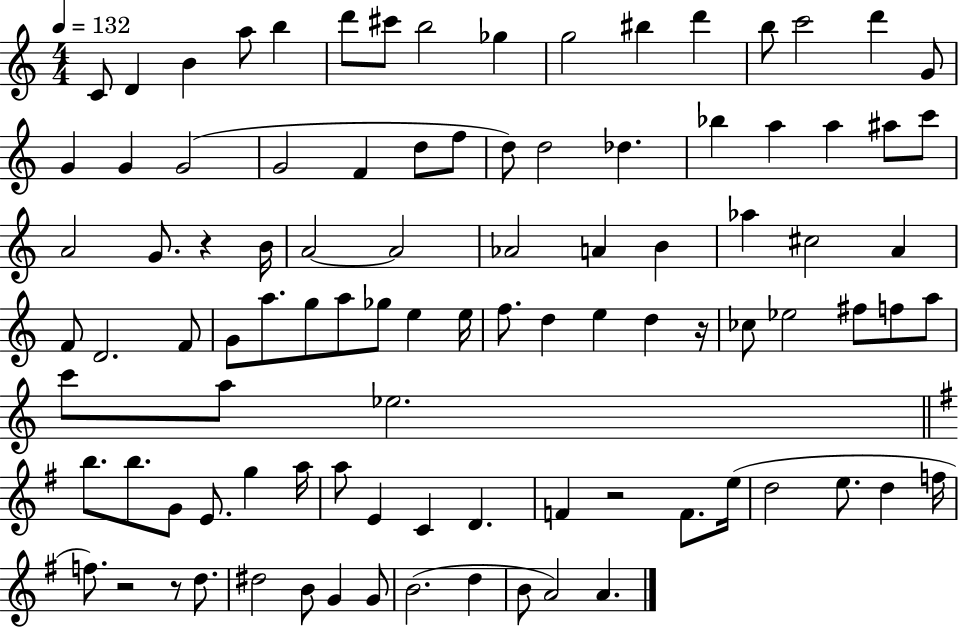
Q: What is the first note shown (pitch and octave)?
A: C4